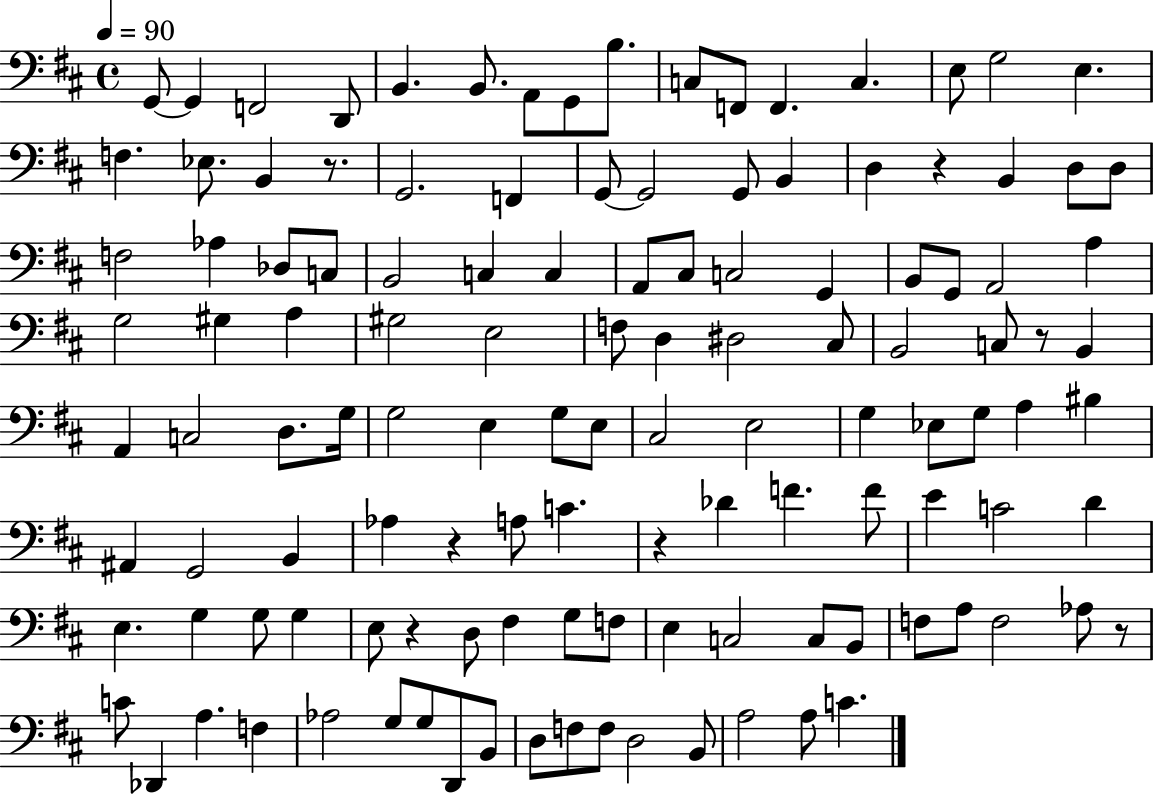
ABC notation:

X:1
T:
M:C
L:1/8
Q:1/4=90
K:D clef=bass
G,,- G,,2 =F,,4 D,, | B,,3 B,,3/2 A,, G,, B,3/2 | =C, =F,, =F,,3 =C,3 | E, G,4 E,3 |
=F,3 _E,3/2 B,,2 z3/2 | G,,6 =F,,2 | G,,- G,,4 G,, B,,2 | D,2 z2 B,,2 D, D, |
=F,4 _A,2 _D, =C, | B,,4 =C,2 =C,2 | A,, C, =C,4 G,,2 | B,, G,, A,,4 A,2 |
G,4 ^G,2 A,2 | ^G,4 E,4 | =F, D,2 ^D,4 C, | B,,4 =C, z B,,2 |
A,,2 =C,4 D,3/2 G,/2 | G,4 E,2 G, E, | C,4 E,4 | G,2 _E, G, A,2 ^B,2 |
^A,,2 G,,4 B,,2 | _A,2 z2 =A, =C3 | z2 _D2 =F3 =F | E2 =C4 D2 |
E,3 G,2 G, G,2 | E, z2 D, F,2 G, =F, | E,2 =C,4 =C, B,, | =F, A, =F,4 _A, z |
=C _D,,2 A,3 =F,2 | _A,4 G, G, D,, B,, | D, =F, =F, D,4 B,, | A,4 A, =C3 |]